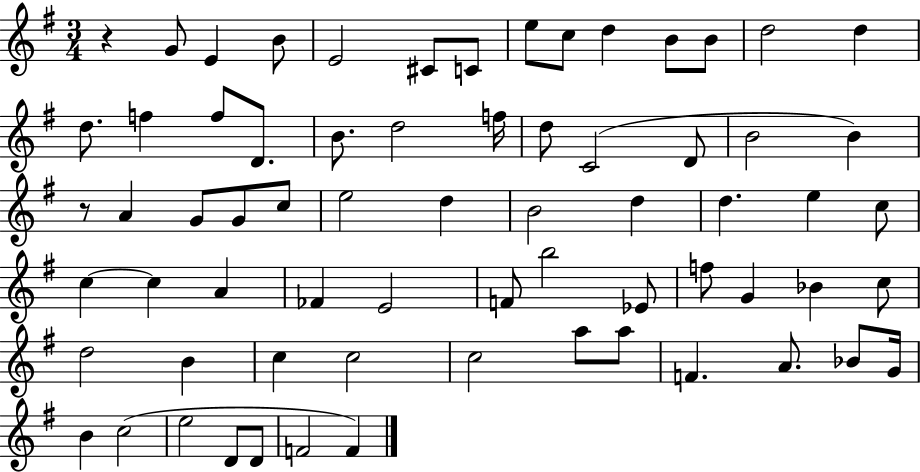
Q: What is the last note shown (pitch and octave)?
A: F4